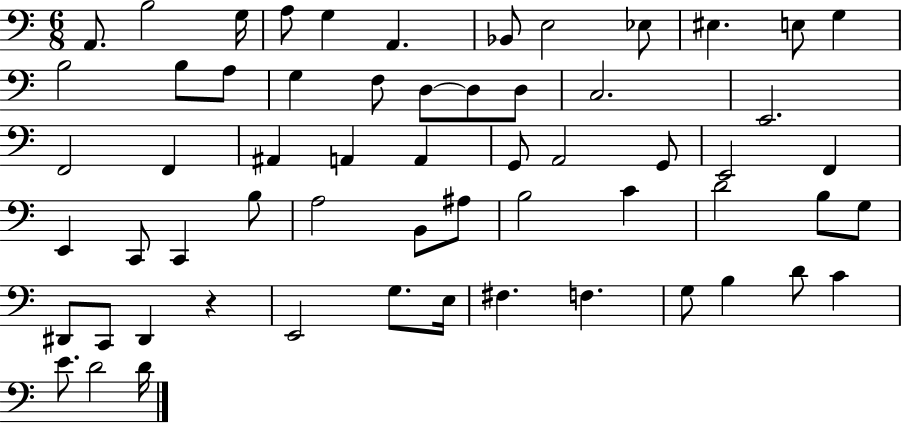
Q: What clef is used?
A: bass